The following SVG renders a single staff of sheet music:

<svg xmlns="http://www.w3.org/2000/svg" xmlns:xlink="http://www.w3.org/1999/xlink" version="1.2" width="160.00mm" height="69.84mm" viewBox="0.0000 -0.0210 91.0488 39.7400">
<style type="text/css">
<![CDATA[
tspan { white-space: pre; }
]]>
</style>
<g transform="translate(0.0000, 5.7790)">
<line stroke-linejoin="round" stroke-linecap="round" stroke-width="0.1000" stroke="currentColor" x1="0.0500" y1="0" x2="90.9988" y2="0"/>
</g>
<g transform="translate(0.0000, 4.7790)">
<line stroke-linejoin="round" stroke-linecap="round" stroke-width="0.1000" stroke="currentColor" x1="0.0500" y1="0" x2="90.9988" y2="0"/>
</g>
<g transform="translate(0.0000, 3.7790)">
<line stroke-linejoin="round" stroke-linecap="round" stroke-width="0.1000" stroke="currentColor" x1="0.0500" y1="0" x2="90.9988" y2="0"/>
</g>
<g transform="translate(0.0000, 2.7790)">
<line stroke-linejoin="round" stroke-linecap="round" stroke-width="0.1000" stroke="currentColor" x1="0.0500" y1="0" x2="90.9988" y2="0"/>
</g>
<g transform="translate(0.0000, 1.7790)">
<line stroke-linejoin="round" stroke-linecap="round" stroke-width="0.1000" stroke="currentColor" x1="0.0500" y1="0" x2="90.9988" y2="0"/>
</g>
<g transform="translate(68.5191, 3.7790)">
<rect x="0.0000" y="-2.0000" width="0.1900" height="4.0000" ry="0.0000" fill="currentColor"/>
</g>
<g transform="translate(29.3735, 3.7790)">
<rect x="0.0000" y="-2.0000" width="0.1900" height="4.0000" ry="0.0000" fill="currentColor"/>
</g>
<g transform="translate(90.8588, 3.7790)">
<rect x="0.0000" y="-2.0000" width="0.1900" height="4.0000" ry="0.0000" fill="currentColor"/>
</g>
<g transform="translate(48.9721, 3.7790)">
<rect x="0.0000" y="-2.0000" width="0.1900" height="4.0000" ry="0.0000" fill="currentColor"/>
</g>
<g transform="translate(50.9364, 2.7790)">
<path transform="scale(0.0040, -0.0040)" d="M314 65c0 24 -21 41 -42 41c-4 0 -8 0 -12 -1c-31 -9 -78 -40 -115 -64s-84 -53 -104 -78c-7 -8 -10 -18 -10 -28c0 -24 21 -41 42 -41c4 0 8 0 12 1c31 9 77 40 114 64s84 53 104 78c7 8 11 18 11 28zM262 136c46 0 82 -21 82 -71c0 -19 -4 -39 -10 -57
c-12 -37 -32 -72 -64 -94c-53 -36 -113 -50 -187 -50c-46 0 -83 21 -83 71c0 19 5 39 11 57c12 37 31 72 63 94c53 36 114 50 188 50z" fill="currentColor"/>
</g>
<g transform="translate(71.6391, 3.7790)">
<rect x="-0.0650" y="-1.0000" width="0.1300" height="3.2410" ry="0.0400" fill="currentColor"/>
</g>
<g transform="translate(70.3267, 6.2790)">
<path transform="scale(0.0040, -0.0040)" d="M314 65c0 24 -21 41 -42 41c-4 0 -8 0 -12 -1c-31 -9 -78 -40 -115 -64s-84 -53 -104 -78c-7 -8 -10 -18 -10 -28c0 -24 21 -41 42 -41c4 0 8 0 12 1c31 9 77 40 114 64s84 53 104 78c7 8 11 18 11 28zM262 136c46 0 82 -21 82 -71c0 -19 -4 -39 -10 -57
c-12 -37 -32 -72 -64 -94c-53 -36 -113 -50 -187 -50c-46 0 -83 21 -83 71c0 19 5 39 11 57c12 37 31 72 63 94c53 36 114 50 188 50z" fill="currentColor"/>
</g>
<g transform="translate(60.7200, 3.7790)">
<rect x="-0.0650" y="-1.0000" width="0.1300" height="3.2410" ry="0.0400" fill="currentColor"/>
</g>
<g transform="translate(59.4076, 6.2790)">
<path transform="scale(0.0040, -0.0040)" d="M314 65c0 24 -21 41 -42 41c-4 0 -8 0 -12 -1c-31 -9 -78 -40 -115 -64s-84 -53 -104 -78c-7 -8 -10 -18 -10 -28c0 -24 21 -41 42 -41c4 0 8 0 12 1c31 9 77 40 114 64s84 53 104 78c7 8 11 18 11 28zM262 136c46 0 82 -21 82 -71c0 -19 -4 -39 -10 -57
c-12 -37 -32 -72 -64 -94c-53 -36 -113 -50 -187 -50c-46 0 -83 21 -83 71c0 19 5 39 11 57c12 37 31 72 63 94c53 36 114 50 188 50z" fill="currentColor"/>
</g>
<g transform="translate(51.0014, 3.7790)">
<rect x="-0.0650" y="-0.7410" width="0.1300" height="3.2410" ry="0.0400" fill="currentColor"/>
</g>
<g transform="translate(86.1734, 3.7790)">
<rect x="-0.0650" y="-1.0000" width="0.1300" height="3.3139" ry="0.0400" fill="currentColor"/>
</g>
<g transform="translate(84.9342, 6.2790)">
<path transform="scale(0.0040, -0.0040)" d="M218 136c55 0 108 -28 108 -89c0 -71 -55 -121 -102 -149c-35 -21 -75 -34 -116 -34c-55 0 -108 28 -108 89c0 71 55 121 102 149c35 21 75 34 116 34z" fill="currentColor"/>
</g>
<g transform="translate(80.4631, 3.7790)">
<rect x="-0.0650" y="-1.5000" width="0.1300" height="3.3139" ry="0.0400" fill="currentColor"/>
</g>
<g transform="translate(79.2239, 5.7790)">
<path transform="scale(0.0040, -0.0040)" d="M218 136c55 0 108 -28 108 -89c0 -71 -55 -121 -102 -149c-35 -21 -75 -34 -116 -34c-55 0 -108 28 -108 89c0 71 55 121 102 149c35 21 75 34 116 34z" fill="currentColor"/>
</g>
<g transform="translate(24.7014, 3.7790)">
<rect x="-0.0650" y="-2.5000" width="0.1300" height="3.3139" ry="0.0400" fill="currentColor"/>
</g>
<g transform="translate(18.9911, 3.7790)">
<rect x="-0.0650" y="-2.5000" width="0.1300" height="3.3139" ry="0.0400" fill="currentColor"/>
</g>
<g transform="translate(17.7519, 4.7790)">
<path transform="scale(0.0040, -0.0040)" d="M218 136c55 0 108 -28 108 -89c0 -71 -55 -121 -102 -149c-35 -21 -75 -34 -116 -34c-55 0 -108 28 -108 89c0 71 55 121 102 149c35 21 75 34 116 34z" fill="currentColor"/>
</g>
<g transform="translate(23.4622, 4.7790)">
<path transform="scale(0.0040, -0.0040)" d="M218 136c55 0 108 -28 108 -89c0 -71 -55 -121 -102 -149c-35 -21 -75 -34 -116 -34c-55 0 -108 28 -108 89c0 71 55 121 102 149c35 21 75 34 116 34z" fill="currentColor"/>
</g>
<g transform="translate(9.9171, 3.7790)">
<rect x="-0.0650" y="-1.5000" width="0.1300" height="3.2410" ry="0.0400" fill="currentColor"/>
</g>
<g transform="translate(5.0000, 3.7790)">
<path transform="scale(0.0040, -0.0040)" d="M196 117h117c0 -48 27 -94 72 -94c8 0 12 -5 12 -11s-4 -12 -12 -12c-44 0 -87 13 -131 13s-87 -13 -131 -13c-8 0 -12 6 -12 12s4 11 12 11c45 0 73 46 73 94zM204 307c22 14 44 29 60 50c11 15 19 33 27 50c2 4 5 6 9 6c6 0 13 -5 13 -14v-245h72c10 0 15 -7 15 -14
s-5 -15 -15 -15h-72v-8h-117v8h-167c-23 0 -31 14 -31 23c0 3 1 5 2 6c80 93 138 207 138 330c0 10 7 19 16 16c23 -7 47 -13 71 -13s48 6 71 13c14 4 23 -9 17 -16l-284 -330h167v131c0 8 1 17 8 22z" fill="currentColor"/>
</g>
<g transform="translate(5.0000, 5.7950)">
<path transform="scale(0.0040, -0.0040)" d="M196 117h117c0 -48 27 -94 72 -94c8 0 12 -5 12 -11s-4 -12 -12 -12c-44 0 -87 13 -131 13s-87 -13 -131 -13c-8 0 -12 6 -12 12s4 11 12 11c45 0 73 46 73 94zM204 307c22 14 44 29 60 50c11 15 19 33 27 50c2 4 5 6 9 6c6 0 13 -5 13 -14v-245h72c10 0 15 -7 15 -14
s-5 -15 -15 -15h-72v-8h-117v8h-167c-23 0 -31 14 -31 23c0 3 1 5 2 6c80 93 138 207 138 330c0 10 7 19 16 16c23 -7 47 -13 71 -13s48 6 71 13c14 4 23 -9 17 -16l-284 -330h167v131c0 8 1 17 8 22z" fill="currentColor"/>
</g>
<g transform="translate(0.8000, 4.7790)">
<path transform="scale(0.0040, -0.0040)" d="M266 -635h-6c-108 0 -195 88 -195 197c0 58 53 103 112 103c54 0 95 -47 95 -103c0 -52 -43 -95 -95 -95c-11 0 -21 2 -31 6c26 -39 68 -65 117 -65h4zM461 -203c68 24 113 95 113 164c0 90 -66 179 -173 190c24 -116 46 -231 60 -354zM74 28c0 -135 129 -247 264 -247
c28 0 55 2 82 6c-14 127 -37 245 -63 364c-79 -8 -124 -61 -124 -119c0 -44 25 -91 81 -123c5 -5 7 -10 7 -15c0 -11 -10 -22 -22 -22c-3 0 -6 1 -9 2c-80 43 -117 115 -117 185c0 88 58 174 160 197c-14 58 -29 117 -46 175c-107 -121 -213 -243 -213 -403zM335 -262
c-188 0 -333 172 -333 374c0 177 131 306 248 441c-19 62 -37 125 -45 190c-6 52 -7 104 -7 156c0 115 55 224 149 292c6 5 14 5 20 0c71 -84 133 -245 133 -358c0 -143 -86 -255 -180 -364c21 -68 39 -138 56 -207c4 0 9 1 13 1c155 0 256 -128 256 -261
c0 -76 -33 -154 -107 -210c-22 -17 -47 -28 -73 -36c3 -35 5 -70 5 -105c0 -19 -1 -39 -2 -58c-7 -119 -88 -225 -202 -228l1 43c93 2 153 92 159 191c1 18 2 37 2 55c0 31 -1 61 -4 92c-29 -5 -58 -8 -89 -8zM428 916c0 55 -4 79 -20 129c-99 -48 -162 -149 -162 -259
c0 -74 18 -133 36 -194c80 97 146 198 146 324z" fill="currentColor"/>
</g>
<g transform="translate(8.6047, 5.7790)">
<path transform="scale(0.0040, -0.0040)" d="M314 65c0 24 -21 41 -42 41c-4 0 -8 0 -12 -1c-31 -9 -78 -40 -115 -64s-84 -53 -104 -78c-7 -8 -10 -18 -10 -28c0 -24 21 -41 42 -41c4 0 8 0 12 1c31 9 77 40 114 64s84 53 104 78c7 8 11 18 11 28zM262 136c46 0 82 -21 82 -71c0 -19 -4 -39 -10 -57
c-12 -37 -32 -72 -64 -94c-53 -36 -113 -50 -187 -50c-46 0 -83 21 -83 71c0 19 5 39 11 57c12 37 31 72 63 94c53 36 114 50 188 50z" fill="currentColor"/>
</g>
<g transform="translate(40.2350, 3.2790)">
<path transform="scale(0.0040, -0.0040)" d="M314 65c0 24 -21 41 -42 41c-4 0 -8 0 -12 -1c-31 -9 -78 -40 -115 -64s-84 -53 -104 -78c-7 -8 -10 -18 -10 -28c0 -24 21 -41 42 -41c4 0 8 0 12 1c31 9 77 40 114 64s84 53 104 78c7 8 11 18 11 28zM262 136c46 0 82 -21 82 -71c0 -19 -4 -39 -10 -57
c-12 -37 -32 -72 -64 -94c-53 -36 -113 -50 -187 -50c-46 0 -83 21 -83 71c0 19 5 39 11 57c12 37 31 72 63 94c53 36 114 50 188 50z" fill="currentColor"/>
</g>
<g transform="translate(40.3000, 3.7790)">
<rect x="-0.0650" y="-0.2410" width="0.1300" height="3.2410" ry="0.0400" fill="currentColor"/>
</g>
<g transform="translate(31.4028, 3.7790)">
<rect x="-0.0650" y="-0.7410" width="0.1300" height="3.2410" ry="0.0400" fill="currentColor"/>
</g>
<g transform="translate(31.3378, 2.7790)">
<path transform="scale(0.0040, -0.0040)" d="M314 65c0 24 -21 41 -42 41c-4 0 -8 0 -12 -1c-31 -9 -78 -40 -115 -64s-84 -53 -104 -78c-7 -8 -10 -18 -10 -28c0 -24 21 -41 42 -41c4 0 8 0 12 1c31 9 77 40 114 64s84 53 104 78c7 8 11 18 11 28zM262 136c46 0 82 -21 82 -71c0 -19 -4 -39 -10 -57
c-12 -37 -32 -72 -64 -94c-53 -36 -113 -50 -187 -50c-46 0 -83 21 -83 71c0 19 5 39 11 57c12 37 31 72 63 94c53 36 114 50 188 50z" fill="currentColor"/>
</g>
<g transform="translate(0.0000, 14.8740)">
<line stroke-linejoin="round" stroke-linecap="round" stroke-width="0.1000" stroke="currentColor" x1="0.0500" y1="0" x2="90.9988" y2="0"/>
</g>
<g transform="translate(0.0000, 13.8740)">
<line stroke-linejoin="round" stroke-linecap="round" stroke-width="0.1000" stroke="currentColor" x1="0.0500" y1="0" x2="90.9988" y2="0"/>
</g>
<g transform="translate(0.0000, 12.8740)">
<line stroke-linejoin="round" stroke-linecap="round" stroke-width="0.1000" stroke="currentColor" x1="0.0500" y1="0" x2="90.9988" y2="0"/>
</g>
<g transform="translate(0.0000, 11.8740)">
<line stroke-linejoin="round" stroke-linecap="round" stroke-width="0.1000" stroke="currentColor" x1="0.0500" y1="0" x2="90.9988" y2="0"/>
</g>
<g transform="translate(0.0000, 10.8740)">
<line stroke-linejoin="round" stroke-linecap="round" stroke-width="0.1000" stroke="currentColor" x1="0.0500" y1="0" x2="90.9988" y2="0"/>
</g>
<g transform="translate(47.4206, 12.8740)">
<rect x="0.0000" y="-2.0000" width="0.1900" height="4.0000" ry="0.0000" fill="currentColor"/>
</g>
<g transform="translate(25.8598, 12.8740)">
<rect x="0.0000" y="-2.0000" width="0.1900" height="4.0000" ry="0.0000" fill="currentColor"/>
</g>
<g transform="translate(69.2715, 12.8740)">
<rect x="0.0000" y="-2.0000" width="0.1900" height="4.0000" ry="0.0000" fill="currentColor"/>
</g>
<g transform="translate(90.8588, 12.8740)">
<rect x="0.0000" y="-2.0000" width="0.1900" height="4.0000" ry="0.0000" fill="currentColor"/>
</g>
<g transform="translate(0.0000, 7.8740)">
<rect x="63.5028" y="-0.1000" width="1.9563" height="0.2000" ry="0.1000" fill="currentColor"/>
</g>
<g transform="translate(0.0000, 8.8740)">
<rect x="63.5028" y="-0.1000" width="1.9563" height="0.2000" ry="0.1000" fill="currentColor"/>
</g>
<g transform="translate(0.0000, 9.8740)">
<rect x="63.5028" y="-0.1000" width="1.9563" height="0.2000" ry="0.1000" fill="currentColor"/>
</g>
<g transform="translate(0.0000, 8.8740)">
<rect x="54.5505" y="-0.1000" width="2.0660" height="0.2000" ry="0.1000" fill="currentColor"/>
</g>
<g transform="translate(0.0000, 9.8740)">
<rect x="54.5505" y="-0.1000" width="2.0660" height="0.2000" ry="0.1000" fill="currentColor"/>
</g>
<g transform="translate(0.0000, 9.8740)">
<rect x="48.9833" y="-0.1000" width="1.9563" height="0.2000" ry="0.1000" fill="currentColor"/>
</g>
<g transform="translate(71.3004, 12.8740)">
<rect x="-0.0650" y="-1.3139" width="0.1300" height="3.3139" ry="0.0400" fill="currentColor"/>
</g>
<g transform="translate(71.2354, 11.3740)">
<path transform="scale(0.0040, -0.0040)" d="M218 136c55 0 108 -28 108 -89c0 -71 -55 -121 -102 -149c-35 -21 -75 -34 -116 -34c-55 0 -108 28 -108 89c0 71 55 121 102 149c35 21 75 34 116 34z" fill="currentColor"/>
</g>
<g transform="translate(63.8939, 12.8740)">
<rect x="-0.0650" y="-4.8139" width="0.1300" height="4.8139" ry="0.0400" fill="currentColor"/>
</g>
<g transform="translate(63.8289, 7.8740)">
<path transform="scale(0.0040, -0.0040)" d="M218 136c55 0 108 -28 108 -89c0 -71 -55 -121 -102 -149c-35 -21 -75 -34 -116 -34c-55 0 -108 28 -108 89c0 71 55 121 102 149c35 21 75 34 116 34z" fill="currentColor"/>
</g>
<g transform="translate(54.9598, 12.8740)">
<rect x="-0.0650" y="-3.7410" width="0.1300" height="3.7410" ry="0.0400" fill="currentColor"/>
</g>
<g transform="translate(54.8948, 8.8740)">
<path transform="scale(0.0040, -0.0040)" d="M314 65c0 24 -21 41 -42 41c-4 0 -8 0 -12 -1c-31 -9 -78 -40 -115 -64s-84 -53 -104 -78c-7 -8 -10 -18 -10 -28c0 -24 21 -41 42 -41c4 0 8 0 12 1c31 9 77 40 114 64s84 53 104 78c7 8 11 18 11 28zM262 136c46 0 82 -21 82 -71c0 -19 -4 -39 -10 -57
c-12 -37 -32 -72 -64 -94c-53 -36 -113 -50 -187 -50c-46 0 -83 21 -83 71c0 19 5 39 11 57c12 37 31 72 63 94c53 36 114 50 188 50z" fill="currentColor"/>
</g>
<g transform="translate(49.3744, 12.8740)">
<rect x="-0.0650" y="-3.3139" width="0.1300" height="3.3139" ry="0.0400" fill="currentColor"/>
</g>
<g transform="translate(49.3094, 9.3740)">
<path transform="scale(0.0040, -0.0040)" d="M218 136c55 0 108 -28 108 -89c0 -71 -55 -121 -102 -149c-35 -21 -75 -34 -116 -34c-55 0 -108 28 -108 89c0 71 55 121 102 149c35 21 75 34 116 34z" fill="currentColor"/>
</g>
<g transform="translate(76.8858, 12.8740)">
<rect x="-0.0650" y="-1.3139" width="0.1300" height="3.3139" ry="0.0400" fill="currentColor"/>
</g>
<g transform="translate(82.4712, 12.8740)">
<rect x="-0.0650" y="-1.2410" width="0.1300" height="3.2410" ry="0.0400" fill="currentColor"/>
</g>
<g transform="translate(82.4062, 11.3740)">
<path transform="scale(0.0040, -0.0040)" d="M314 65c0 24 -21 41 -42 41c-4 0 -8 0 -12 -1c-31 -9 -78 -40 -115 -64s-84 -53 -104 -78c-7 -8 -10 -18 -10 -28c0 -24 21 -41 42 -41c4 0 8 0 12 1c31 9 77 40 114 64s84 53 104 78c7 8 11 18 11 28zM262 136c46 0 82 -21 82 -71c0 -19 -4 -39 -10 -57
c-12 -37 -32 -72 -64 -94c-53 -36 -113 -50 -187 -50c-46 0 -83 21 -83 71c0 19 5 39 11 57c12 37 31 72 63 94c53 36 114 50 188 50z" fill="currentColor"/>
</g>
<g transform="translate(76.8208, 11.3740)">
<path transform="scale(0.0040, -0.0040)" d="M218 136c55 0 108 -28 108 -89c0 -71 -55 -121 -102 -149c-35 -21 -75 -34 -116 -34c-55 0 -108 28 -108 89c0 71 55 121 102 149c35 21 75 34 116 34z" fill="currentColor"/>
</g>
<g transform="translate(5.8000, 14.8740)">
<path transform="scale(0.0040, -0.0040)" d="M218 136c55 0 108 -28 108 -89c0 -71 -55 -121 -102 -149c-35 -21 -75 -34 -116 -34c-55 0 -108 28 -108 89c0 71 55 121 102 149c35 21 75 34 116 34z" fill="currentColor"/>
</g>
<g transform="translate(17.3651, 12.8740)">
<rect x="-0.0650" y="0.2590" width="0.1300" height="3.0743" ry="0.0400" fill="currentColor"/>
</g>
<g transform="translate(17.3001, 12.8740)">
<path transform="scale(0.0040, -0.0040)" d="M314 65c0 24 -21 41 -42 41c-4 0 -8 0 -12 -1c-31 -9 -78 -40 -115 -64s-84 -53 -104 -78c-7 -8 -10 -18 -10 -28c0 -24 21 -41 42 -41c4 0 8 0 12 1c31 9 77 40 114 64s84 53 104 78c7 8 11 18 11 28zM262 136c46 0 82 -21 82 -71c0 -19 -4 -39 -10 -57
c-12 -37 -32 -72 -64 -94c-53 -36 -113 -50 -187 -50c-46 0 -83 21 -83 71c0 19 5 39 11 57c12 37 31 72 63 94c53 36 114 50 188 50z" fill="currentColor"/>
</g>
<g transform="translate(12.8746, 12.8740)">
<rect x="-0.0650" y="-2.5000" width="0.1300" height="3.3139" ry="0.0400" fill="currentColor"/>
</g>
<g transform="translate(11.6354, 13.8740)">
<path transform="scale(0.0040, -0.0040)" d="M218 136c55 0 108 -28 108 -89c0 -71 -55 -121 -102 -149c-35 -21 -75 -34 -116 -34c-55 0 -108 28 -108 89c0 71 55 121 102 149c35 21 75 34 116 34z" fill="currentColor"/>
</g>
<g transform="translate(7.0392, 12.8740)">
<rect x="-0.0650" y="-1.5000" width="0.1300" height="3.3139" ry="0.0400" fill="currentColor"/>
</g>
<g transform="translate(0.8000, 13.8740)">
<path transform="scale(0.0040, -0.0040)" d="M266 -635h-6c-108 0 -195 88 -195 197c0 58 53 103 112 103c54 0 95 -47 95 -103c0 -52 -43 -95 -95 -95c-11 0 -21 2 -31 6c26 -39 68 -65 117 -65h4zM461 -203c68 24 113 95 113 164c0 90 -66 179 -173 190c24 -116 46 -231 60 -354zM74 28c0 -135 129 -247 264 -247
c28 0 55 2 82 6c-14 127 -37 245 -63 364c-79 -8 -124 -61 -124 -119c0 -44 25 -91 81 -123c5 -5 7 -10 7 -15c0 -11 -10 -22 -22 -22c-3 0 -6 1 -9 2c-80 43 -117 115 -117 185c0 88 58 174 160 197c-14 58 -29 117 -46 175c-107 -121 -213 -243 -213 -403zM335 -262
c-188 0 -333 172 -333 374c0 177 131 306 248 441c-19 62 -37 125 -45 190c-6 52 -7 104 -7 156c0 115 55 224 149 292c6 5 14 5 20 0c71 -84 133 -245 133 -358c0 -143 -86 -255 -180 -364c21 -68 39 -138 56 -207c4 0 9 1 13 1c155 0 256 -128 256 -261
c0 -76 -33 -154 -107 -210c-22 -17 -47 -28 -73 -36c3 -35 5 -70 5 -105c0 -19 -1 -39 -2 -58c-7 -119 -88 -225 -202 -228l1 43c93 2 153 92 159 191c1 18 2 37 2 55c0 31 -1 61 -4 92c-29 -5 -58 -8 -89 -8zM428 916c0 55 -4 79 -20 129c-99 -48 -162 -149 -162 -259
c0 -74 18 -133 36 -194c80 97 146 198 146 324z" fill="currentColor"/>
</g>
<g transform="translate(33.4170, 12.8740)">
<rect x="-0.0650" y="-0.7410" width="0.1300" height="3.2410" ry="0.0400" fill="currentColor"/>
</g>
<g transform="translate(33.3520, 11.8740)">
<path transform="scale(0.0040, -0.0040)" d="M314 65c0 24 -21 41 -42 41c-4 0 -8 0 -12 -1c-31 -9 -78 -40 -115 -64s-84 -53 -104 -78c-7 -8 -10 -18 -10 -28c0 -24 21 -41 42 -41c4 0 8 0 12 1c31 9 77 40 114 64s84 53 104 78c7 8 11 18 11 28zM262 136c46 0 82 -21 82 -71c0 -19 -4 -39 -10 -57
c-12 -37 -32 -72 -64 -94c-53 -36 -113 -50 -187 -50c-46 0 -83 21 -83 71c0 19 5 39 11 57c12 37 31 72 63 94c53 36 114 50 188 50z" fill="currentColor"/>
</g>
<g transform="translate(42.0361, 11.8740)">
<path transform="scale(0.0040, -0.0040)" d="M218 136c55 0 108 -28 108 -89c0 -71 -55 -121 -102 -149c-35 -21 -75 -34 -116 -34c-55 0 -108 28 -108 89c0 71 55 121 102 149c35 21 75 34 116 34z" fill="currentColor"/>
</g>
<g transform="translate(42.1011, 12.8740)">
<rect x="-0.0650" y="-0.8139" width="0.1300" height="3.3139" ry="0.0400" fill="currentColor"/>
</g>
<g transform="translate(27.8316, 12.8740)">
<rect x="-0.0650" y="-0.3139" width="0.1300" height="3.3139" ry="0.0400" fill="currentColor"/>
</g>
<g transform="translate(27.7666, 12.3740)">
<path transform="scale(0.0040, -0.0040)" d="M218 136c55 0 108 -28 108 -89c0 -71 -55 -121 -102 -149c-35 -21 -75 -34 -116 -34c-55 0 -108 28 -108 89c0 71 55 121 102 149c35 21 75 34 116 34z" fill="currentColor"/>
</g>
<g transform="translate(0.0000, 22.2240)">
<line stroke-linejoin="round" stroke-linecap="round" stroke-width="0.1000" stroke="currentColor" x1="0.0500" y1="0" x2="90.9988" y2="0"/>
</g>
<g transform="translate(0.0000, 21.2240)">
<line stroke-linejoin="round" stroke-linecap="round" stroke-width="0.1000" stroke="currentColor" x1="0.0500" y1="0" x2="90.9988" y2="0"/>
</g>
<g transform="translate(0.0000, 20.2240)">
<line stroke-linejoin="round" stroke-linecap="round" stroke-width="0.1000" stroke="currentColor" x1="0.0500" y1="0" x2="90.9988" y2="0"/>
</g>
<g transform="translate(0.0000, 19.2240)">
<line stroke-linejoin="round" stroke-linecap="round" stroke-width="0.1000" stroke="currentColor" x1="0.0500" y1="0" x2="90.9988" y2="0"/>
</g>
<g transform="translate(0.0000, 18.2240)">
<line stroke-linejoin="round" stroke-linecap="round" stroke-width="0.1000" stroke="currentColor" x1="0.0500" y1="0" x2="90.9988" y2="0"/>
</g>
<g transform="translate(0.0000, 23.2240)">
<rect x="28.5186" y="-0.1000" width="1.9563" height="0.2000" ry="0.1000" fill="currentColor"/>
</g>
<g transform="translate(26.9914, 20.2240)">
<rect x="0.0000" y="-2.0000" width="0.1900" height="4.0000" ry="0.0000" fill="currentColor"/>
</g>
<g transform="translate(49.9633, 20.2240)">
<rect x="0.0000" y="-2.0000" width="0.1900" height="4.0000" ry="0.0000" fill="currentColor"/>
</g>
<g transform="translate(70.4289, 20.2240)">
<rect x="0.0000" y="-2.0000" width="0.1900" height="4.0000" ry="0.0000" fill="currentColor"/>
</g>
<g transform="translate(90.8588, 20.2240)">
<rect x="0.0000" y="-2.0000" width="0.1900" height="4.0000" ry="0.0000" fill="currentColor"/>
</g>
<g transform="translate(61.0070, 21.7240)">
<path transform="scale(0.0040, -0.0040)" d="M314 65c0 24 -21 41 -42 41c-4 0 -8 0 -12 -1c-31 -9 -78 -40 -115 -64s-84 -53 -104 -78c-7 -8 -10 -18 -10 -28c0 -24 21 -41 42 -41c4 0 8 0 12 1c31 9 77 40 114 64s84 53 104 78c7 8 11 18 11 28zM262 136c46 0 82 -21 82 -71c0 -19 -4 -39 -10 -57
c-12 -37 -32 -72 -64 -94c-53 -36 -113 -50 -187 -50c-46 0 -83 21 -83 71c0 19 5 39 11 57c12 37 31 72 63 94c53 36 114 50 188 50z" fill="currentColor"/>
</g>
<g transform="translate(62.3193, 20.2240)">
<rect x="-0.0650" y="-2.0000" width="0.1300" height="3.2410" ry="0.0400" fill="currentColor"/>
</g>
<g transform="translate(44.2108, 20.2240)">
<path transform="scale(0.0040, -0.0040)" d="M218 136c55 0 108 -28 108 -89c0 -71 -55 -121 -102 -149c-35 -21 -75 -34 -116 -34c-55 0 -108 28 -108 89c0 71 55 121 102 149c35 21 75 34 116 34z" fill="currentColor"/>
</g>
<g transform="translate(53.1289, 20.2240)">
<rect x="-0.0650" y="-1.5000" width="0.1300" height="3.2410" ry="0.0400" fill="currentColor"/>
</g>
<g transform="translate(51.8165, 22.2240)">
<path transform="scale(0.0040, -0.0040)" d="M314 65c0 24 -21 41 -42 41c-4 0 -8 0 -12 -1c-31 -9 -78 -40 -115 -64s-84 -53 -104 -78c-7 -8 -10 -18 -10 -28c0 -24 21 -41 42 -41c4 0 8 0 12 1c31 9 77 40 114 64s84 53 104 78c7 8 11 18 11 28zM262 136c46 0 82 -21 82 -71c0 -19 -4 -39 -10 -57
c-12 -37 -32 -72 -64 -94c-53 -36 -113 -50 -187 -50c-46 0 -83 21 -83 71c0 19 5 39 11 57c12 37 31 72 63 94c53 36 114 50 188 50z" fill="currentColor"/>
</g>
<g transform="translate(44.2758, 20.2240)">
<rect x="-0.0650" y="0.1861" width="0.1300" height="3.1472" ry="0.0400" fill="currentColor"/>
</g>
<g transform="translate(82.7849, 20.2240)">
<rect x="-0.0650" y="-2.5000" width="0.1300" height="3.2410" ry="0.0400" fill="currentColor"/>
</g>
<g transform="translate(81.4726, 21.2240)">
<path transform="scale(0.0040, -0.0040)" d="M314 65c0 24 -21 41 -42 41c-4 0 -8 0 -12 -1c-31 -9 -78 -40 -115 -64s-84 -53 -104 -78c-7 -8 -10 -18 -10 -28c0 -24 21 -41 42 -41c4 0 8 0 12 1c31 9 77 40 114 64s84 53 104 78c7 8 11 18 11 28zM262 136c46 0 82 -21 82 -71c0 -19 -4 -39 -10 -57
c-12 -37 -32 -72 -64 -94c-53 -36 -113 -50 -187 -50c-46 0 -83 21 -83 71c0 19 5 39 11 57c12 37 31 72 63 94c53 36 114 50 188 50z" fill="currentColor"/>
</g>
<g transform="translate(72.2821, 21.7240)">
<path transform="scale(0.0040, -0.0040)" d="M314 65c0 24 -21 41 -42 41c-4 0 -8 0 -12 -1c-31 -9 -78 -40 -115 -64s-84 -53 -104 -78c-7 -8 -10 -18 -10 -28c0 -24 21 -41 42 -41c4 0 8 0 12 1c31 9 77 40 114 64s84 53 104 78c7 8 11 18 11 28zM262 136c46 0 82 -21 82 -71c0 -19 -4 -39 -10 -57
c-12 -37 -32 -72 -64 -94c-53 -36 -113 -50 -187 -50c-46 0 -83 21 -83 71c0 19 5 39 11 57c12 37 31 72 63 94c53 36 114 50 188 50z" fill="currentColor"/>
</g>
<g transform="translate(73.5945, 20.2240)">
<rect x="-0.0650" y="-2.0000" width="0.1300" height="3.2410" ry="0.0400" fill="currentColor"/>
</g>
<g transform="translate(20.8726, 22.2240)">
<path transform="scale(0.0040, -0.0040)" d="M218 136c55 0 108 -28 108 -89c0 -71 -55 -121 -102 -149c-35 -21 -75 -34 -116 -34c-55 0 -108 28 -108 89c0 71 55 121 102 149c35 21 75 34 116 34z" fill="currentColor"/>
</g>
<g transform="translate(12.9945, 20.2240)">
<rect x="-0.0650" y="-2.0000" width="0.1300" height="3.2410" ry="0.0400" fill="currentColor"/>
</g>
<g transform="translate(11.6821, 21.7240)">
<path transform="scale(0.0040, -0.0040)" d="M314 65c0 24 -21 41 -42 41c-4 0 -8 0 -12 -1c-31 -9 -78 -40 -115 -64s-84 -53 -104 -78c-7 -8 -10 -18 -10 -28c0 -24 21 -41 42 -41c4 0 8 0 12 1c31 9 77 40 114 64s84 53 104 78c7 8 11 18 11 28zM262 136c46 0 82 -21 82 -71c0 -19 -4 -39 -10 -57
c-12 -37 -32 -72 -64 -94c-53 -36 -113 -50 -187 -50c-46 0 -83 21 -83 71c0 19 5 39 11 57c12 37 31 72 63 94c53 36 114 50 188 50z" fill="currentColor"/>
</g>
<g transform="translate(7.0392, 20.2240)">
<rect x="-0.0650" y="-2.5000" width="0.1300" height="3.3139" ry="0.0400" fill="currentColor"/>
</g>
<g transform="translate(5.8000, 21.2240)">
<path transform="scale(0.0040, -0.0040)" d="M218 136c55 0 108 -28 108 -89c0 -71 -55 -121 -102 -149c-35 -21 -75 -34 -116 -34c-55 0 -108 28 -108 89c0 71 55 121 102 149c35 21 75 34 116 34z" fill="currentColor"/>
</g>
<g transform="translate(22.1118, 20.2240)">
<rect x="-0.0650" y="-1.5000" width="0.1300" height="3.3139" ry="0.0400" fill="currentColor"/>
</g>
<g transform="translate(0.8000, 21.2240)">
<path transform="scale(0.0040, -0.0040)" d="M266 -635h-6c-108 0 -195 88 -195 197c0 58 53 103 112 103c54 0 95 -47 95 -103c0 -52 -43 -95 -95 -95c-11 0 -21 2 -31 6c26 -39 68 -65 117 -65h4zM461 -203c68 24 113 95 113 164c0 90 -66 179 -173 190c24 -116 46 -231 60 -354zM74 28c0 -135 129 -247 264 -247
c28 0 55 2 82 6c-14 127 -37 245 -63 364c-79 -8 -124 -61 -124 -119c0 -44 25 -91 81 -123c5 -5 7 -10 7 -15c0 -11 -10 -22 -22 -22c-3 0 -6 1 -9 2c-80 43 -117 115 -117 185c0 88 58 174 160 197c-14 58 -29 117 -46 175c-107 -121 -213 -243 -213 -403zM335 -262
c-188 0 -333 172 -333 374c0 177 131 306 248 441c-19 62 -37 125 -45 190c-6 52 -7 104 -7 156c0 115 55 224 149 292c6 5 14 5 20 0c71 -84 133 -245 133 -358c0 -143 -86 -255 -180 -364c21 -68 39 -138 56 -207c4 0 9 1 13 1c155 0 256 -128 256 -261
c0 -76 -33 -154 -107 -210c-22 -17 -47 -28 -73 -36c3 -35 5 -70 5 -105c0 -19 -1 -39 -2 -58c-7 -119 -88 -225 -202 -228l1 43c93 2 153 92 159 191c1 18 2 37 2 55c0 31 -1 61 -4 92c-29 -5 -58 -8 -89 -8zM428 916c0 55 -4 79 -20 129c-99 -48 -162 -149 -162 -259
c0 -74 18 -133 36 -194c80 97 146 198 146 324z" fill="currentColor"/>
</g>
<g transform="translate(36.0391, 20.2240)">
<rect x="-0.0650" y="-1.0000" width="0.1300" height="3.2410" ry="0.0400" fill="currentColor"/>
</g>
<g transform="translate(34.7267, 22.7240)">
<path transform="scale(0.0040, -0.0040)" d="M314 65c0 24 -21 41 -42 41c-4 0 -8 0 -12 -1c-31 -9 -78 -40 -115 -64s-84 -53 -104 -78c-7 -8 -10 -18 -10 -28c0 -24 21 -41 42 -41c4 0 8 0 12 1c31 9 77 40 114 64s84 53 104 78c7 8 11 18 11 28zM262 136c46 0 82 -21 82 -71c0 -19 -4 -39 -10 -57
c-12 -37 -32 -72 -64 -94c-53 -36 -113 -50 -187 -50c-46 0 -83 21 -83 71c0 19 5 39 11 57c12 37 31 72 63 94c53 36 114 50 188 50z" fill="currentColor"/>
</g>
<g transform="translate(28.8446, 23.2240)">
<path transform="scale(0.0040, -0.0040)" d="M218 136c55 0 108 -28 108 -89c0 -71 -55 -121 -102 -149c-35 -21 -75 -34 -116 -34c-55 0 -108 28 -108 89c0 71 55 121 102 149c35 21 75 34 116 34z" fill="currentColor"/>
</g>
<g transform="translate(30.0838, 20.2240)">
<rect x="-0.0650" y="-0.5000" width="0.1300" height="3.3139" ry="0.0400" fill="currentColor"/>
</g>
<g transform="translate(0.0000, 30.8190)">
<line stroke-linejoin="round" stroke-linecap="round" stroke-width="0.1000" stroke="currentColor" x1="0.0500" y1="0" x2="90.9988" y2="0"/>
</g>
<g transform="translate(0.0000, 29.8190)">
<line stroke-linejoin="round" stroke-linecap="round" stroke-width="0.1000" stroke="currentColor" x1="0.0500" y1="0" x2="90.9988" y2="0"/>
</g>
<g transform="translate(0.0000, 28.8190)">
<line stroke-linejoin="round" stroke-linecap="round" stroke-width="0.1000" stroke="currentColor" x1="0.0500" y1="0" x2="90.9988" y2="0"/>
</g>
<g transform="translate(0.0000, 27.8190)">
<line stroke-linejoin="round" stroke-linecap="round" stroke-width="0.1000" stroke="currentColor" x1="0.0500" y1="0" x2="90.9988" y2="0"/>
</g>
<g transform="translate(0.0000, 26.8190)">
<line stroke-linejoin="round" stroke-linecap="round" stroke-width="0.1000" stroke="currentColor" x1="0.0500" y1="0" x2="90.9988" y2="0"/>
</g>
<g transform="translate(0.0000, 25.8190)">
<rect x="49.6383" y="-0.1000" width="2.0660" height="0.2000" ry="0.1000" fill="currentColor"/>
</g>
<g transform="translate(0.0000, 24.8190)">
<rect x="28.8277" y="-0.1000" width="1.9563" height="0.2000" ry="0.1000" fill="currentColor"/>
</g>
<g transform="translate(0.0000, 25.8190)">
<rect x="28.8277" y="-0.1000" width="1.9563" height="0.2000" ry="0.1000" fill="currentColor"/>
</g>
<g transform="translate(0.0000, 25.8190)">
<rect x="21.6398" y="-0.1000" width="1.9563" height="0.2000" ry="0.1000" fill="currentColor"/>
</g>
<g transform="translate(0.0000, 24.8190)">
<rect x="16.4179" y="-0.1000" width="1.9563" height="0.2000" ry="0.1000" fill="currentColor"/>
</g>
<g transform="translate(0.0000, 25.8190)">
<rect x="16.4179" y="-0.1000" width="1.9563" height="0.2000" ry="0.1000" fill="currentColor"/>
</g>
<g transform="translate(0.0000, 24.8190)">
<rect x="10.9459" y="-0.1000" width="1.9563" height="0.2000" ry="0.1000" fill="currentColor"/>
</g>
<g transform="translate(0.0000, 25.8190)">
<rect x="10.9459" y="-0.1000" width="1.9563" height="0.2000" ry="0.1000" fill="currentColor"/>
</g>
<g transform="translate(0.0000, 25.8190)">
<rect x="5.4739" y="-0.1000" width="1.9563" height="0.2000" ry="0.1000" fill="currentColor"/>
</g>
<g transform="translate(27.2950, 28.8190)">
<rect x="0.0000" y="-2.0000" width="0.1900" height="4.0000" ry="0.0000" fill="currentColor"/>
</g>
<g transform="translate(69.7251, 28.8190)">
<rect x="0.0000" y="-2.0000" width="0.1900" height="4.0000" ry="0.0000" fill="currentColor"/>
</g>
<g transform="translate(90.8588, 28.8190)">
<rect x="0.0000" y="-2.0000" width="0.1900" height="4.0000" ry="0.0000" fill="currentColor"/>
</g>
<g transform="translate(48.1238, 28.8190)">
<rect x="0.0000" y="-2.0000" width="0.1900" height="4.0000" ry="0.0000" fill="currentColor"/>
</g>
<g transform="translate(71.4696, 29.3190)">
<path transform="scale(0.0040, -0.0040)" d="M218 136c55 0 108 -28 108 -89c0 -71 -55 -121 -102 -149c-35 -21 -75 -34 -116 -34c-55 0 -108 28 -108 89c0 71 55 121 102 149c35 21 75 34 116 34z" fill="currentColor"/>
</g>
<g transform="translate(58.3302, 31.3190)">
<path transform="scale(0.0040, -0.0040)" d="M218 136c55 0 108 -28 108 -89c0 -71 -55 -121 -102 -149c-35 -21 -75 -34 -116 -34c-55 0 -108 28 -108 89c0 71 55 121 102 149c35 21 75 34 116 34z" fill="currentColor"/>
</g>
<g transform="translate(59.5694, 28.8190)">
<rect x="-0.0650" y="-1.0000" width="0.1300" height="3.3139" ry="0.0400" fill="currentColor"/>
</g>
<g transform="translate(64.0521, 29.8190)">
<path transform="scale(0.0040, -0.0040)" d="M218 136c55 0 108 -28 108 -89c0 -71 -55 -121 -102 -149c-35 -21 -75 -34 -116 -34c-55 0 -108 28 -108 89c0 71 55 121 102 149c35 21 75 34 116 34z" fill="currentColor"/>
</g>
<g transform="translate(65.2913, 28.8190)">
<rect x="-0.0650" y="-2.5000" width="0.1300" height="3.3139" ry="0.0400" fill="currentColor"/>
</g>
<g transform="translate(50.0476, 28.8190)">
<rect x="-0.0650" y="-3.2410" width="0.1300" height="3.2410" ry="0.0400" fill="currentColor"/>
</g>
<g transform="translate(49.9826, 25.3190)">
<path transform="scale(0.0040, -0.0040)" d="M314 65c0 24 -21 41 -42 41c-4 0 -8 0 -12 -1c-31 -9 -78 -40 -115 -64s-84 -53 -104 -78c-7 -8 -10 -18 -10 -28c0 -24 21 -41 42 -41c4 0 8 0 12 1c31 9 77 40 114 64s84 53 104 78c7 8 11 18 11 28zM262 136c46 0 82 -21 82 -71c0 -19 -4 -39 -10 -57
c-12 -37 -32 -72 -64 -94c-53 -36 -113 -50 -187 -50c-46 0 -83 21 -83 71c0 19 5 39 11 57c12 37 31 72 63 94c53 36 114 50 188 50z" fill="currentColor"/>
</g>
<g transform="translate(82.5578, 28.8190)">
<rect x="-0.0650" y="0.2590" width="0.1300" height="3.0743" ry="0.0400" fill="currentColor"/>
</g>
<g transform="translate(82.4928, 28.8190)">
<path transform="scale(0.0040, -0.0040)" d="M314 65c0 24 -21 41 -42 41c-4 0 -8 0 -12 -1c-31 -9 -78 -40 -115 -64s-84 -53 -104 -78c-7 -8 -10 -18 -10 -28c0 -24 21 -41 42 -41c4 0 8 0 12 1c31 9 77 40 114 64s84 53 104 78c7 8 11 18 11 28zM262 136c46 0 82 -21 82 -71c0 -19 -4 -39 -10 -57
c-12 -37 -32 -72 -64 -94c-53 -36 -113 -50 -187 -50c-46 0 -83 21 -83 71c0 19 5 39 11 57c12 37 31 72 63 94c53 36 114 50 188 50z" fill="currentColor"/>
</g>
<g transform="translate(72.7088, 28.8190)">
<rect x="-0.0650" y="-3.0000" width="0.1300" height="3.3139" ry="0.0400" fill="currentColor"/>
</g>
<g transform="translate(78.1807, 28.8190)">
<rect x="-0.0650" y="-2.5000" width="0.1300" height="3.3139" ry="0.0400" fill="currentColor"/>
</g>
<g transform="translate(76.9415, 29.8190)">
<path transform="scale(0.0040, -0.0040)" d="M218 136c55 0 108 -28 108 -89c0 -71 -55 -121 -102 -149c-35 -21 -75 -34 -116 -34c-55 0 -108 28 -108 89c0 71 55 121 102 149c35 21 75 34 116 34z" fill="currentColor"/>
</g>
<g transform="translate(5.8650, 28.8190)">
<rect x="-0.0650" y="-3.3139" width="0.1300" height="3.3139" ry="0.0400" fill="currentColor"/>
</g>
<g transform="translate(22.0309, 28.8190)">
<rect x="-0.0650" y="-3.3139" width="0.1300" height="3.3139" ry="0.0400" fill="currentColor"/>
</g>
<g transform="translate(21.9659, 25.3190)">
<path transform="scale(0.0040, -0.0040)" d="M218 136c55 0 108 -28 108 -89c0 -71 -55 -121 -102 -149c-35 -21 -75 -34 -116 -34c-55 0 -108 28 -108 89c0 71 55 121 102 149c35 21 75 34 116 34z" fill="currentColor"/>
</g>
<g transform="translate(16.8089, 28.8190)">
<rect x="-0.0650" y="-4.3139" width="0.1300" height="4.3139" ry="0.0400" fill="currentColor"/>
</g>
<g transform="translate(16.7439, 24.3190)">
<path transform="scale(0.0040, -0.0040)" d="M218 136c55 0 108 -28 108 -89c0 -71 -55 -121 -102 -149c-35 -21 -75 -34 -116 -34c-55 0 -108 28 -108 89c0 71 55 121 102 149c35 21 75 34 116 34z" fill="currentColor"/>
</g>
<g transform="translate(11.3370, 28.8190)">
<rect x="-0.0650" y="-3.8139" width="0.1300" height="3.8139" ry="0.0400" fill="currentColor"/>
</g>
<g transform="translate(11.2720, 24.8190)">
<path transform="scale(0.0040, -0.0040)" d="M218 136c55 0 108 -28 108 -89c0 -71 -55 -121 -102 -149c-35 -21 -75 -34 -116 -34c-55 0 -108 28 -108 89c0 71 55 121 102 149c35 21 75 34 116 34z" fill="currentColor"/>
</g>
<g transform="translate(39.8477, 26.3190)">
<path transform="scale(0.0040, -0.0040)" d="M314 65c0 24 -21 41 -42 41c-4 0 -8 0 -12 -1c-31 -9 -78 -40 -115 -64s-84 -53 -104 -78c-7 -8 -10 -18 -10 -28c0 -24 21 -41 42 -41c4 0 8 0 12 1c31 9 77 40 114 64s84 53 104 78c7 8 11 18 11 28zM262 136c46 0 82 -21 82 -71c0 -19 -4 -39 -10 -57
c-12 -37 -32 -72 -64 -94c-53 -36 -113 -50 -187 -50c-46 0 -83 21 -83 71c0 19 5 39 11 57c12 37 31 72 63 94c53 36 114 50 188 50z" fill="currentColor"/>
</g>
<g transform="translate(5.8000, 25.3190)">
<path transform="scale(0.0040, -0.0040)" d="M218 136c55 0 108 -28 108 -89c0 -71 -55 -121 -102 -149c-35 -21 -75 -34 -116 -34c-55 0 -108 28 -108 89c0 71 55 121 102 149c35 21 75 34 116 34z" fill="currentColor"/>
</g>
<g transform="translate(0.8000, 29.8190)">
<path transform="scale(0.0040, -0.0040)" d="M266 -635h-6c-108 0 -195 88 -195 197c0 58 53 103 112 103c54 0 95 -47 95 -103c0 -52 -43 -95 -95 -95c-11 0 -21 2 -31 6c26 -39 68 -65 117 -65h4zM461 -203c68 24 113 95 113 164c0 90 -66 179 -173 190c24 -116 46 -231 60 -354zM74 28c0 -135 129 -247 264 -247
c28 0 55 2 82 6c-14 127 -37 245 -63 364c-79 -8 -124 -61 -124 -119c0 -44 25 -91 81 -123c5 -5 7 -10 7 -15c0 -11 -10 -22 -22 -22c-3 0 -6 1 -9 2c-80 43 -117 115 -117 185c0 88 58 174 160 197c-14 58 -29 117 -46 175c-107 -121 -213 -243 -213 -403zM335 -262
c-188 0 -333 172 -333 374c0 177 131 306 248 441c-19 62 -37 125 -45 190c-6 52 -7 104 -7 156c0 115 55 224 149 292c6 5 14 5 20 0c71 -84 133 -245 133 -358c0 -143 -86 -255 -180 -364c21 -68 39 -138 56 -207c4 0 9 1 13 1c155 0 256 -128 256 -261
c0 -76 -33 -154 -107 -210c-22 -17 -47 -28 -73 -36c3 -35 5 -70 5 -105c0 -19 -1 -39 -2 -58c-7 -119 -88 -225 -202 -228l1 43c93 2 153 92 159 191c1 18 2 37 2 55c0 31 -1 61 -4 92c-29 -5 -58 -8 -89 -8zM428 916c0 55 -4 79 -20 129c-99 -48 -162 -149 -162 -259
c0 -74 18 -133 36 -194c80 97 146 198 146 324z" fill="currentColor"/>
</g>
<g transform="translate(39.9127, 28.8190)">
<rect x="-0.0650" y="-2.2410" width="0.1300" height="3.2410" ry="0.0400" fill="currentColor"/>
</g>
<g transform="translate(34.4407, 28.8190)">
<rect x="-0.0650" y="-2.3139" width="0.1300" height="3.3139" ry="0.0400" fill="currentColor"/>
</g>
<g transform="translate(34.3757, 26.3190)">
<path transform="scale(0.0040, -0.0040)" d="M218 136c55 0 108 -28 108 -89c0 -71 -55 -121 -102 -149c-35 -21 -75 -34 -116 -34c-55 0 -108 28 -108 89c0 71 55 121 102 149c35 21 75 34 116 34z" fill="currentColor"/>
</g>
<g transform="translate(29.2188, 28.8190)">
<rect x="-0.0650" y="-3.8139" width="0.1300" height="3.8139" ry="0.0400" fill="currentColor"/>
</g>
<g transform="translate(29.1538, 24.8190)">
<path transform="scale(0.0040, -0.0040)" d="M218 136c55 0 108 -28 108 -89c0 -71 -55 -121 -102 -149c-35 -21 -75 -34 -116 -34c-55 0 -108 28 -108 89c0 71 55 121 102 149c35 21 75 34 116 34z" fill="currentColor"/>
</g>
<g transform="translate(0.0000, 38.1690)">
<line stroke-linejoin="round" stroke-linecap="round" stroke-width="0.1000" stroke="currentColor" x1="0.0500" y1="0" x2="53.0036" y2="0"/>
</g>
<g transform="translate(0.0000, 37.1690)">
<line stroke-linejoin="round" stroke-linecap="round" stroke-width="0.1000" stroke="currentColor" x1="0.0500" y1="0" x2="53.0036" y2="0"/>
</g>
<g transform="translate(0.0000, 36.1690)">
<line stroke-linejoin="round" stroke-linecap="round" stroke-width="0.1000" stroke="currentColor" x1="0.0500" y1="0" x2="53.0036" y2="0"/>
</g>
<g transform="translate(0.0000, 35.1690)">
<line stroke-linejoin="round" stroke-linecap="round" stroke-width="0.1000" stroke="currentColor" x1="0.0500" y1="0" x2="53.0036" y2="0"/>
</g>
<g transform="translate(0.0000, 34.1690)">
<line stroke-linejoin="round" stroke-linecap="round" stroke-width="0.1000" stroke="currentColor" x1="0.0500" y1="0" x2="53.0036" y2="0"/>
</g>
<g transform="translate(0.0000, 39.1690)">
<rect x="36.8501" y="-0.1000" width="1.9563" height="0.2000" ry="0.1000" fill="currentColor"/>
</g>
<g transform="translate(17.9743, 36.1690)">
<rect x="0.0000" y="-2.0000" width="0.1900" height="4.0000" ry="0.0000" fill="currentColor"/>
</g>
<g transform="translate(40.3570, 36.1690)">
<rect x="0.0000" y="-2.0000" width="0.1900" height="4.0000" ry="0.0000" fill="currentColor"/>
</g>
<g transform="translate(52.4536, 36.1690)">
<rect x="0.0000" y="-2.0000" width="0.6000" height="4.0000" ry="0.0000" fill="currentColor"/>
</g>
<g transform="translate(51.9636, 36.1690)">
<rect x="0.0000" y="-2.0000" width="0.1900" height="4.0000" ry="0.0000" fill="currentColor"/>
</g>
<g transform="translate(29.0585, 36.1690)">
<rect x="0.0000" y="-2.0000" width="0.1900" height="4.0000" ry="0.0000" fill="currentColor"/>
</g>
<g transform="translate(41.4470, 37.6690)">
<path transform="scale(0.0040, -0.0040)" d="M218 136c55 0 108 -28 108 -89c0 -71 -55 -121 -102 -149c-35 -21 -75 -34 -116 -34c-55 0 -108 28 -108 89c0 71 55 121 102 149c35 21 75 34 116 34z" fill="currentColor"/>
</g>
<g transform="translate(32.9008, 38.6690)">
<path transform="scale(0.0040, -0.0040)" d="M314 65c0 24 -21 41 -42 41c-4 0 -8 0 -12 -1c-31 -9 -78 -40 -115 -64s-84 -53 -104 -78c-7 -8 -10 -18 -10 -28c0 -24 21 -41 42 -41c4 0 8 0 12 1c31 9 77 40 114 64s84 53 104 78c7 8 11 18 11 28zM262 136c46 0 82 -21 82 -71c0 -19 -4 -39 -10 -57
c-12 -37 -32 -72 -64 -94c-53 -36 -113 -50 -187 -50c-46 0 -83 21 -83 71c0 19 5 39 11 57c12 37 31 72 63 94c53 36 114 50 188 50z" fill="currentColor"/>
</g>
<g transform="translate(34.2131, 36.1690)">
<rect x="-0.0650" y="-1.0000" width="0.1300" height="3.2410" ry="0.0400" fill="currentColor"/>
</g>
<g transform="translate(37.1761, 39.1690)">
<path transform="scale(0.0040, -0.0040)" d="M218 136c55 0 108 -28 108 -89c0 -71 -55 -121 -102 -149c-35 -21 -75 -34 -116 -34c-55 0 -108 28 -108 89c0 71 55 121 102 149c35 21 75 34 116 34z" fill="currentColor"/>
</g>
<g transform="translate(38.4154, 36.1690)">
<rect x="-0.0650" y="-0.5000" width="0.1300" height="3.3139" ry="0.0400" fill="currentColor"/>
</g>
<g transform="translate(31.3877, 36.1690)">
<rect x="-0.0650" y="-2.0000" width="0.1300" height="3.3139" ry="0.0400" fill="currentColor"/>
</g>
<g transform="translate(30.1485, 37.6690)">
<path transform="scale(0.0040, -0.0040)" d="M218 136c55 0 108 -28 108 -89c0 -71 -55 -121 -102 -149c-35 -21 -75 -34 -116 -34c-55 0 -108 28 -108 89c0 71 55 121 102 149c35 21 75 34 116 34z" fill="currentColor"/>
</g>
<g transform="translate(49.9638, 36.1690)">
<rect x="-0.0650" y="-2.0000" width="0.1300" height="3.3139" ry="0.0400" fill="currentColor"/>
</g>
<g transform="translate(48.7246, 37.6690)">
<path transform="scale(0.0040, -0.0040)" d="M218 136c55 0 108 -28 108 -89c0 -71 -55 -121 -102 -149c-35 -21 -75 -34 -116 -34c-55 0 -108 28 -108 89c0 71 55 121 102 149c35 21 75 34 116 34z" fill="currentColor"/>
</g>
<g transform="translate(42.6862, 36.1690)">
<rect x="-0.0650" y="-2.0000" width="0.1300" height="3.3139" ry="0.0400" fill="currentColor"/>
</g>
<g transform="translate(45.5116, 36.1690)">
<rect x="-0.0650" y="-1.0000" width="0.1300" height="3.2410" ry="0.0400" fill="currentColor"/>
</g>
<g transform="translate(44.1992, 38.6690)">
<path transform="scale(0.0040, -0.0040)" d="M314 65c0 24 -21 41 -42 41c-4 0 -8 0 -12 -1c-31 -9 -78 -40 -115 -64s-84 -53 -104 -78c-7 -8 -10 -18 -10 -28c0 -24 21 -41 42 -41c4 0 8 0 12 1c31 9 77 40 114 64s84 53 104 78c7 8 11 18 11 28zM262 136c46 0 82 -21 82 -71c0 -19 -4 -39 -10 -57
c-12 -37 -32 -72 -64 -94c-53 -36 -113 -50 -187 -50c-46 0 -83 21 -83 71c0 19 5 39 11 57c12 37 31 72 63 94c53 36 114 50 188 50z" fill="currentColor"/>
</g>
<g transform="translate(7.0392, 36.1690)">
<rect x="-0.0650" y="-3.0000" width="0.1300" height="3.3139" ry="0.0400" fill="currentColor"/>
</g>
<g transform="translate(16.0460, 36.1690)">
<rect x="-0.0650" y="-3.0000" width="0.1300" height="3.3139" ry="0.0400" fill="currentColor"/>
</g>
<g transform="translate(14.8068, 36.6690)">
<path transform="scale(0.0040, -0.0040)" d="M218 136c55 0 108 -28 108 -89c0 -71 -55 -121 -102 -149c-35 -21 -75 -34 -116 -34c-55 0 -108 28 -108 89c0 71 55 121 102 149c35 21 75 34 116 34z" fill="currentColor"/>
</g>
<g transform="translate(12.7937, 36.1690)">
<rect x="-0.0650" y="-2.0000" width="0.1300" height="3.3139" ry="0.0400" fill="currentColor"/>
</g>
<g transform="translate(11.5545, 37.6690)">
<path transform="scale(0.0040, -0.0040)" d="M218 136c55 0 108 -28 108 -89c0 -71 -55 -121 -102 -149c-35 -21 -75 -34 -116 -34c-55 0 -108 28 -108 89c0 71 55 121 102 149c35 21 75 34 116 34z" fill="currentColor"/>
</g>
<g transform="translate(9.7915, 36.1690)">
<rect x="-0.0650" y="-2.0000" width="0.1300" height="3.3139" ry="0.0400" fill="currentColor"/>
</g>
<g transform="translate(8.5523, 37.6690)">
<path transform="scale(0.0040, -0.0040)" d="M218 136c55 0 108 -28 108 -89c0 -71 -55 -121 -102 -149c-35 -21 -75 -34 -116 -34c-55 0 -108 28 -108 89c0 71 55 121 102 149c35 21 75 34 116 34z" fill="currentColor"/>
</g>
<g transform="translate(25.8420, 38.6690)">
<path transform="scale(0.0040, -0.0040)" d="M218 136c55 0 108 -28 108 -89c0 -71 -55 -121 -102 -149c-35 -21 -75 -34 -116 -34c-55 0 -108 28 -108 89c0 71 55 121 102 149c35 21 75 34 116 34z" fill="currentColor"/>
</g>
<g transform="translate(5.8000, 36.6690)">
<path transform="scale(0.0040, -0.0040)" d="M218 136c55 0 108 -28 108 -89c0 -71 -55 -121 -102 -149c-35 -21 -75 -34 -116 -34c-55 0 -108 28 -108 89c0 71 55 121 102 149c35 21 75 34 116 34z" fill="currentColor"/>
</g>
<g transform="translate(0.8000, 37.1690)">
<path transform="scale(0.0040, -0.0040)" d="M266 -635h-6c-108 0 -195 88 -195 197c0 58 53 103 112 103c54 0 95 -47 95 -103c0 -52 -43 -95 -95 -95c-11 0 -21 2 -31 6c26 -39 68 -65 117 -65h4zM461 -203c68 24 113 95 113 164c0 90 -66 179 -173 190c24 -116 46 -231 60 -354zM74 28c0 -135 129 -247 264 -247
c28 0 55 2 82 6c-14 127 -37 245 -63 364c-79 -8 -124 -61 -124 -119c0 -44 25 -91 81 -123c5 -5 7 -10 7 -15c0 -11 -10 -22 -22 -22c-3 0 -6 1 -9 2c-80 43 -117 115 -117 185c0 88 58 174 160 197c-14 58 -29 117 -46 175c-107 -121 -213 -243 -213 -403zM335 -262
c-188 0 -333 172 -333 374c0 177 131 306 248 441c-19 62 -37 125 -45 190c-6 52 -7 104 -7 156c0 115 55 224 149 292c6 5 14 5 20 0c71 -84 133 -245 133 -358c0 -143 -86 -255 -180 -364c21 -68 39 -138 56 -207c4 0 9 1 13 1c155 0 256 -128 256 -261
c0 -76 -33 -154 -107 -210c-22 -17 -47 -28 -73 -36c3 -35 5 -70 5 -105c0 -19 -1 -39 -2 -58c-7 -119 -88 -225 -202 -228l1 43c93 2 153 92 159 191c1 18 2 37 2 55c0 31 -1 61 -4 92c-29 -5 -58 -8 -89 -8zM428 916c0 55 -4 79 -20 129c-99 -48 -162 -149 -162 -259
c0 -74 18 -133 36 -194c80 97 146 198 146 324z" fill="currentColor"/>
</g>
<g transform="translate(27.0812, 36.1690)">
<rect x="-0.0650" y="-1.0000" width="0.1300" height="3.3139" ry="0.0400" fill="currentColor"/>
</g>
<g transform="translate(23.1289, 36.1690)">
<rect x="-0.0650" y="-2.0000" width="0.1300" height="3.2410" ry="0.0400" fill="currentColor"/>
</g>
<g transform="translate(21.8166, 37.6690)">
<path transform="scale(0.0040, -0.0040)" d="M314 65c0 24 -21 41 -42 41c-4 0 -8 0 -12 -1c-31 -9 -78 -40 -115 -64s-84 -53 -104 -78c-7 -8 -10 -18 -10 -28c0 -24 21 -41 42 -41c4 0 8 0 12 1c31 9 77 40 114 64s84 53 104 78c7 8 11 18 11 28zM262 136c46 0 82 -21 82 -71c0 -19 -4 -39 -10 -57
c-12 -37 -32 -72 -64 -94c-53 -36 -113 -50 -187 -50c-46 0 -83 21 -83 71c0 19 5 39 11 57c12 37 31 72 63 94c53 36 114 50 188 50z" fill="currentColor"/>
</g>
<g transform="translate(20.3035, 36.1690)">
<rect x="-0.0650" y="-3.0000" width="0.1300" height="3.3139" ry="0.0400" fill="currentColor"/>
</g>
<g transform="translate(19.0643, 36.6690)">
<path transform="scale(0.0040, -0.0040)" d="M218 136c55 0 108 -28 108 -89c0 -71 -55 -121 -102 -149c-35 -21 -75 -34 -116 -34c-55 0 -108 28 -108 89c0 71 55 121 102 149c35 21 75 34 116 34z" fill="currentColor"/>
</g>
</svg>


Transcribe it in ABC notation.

X:1
T:
M:4/4
L:1/8
K:C
E4 G2 G2 | d4 c4 | d4 D4 | D4 E2 D2 |
E2 G2 B4 | c2 d4 d2 | b2 c'4 e'2 | e2 e2 e4 |
G2 F4 E2 | C2 D4 B2 | E4 F4 | F4 G4 |
b2 c'2 d'2 b2 | c'2 g2 g4 | b4 D2 G2 | A2 G2 B4 |
A2 F2 F2 A2 | A2 F4 D2 | F2 D4 C2 | F2 D4 F2 |]